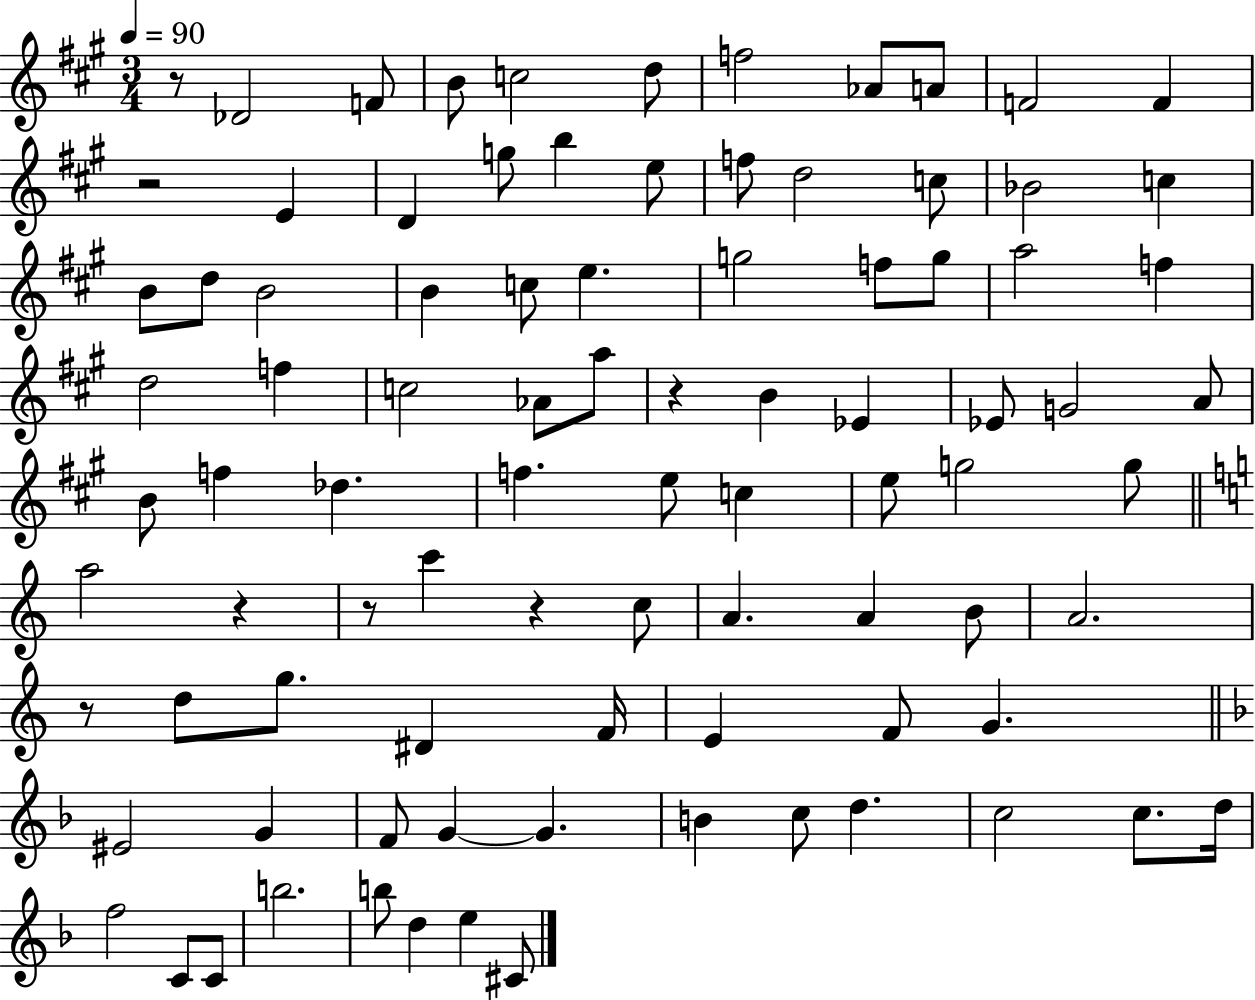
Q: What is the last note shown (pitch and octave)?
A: C#4